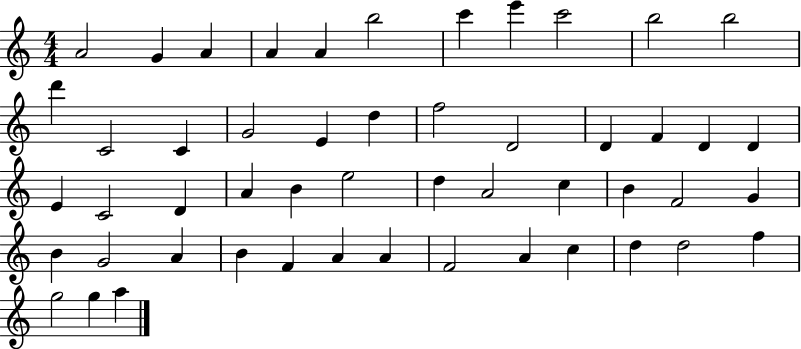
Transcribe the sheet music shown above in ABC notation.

X:1
T:
M:4/4
L:1/8
K:C
A4 G2 A2 | A2 A2 b4 | c'2 e'2 c'4 | b4 b4 |
d'2 C4 C2 | G4 E2 d2 | f4 D4 | D2 F2 D2 D2 |
E2 C4 D2 | A2 B2 e4 | d2 A4 c2 | B2 F4 G2 |
B2 G4 A2 | B2 F2 A2 A2 | F4 A2 c2 | d2 d4 f2 |
g4 g2 a2 |]